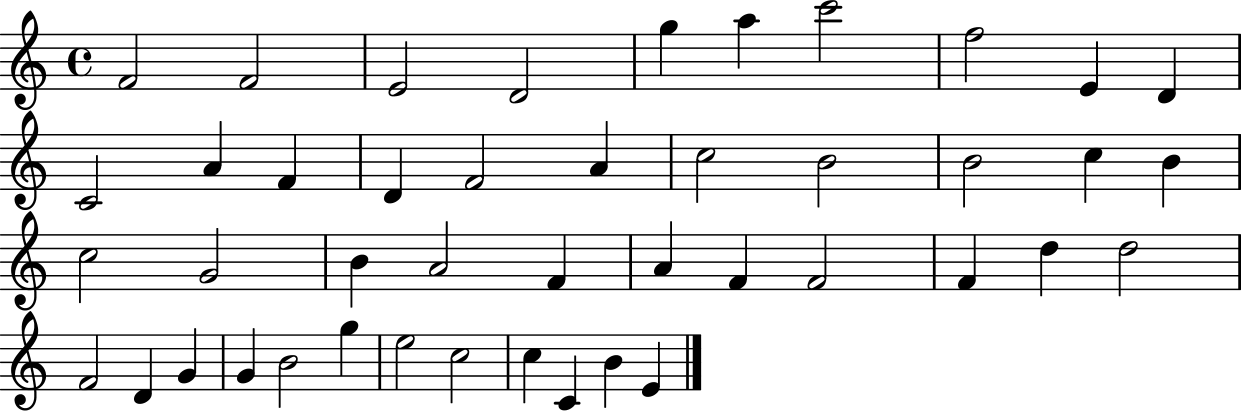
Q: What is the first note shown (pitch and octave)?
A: F4